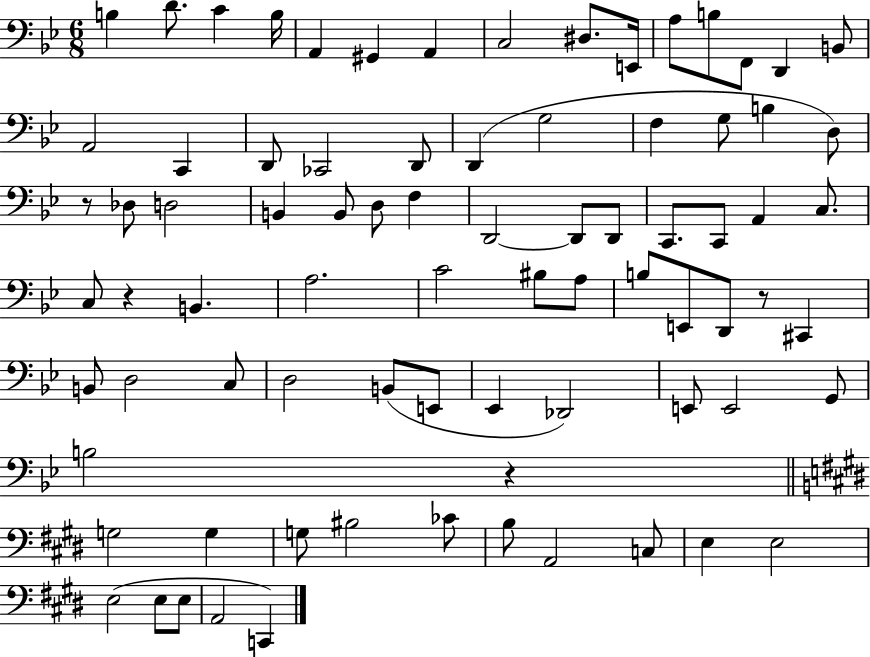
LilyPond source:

{
  \clef bass
  \numericTimeSignature
  \time 6/8
  \key bes \major
  b4 d'8. c'4 b16 | a,4 gis,4 a,4 | c2 dis8. e,16 | a8 b8 f,8 d,4 b,8 | \break a,2 c,4 | d,8 ces,2 d,8 | d,4( g2 | f4 g8 b4 d8) | \break r8 des8 d2 | b,4 b,8 d8 f4 | d,2~ d,8 d,8 | c,8. c,8 a,4 c8. | \break c8 r4 b,4. | a2. | c'2 bis8 a8 | b8 e,8 d,8 r8 cis,4 | \break b,8 d2 c8 | d2 b,8( e,8 | ees,4 des,2) | e,8 e,2 g,8 | \break b2 r4 | \bar "||" \break \key e \major g2 g4 | g8 bis2 ces'8 | b8 a,2 c8 | e4 e2 | \break e2( e8 e8 | a,2 c,4) | \bar "|."
}